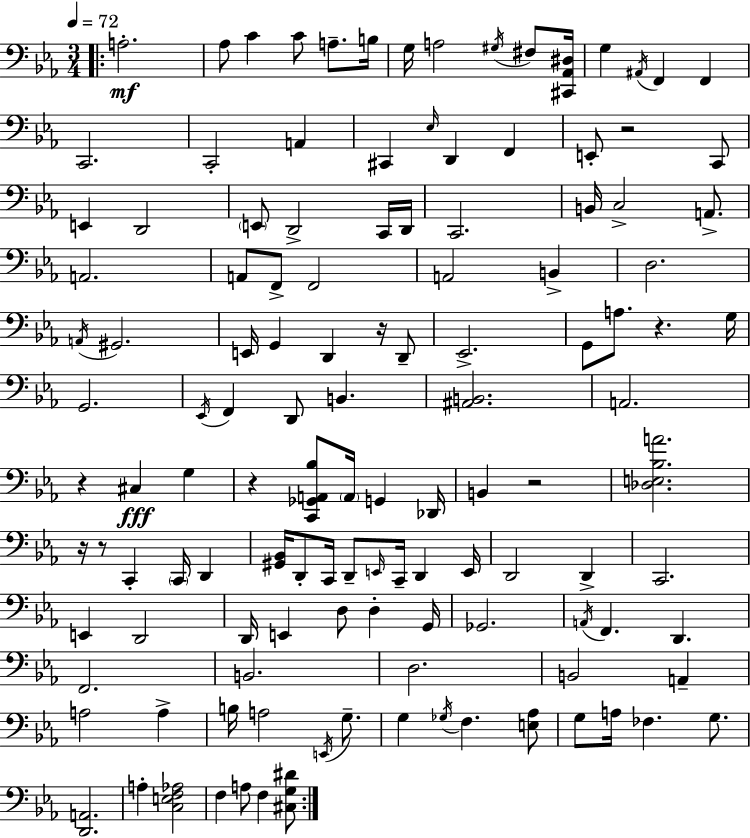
X:1
T:
M:3/4
L:1/8
Q:1/4=72
K:Eb clef=bass
|: !mf!.=A,6 | A, C2 C !tenuto!=A,3/2 =B,/2 | G,/2 =A,4 {/^G,/2} ^F, [^C,,_A,,^D,]/2 | G,2 {/^A,,/2} F,,2 F,,2 |
C,,6 | .C,,4 =A,,2 | ^C,,2 {E,/2} D,,2 F,,2 | .=E,, z4 C,, |
=E,,2 D,,4 | =E,, !accent!D,,4 C,,/2 D,,/2 | C,,6 | =B,,/2 !accent!C,4 !accent!=A,,3/2 |
=A,,6 | =A,, !accent!F,, F,,4 | =A,,4 !accent!=B,,2 | D,6 |
{/=A,,/2} ^G,,6 | =E,,/2 G,,2 D,,2 z/2 !tenuto!D,, | !accent!E,,6 | G,, =A,3/2 z3 G,/2 |
G,,6 | {/E,,/2} F,,2 D,, =B,,3 | [^A,,=B,,]6 | =A,,6 |
z2 !fff!^C,2 G,2 | z2 [C,,_G,,=A,,B,] =A,,/2 =G,,2 _D,,/2 | =B,,2 z4 | [_D,=E,B,=A]6 |
z/2 z .C,,2 C,,/2 D,,2 | [^G,,B,,]/2 .D,, C,,/2 !tenuto!D,, {=E,,/2} !tenuto!C,,/2 D,,2 =E,,/2 | D,,4 !accent!D,,2 | C,,6 |
=E,,2 D,,4 | D,,/2 =E,,2 D, .D,2 G,,/2 | _G,,6 | {/=A,,/2} F,,3 D,,3 |
F,,6 | =B,,6 | D,6 | =B,,4 !tenuto!=A,,2 |
=A,4 !accent!=A,2 | =B,/2 =A,4 {/=E,,/2} !tenuto!G,3/2 | G,2 {/_G,/2} F,3 [=E,A,] | G, =A,/2 _F,3 G,3/2 |
[D,,=A,,]6 | .=A,2 [C,=E,F,_A,]4 | F,2 =A, F,2 [^C,G,^D] :|